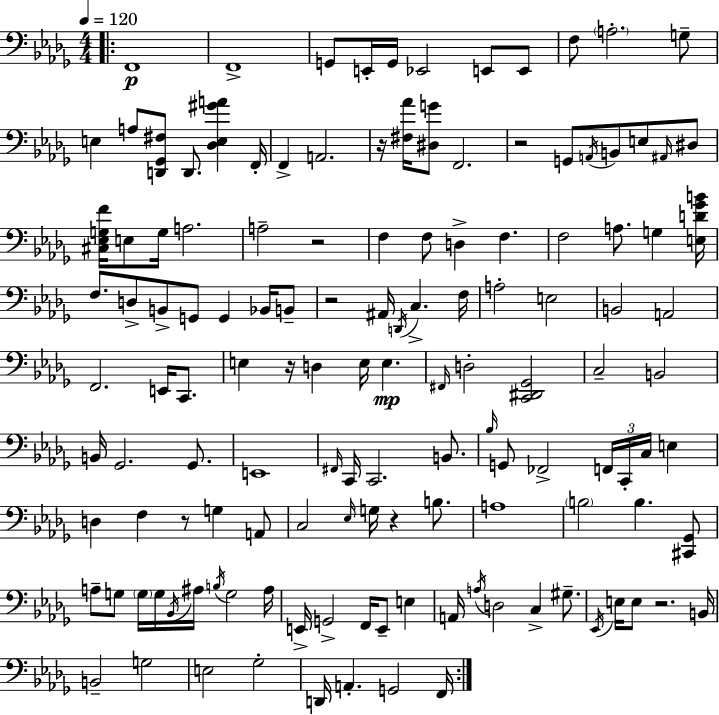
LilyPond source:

{
  \clef bass
  \numericTimeSignature
  \time 4/4
  \key bes \minor
  \tempo 4 = 120
  \repeat volta 2 { \bar ".|:" f,1\p | f,1-> | g,8 e,16-. g,16 ees,2 e,8 e,8 | f8 \parenthesize a2.-. g8-- | \break e4 a8 <d, ges, fis>8 d,8. <des e gis' a'>4 f,16-. | f,4-> a,2. | r16 <fis aes'>16 <dis g'>8 f,2. | r2 g,8 \acciaccatura { a,16 } b,8 e8 \grace { ais,16 } dis8 | \break <cis ees g f'>16 e8 g16 a2. | a2-- r2 | f4 f8 d4-> f4. | f2 a8. g4 <e d' ges' b'>16 | \break f8. d8-> b,8-> g,8 g,4 bes,16 b,8-- | r2 ais,16 \acciaccatura { d,16 } c4.-> f16 | a2-. e2 | b,2 a,2 | \break f,2. e,16 c,8. | e4 r16 d4 e16 e4.\mp | \grace { fis,16 } d2-. <c, dis, ges,>2 | c2-- b,2 | \break b,16 ges,2. ges,8. | e,1 | \grace { fis,16 } c,16 c,2. b,8. | \grace { bes16 } g,8 fes,2-> \tuplet 3/2 { f,16 c,16-. c16 } e4 | \break d4 f4 r8 g4 a,8 | c2 \grace { ees16 } g16 r4 b8. | a1 | \parenthesize b2 b4. <cis, ges,>8 | \break a8-- g8 \parenthesize g16 g16 \acciaccatura { bes,16 } ais16 \acciaccatura { b16 } g2 ais16 | e,16-> g,2-> f,16 e,8-- e4 | a,16 \acciaccatura { a16 } d2 c4-> gis8.-- | \acciaccatura { ees,16 } e16 e8 r2. b,16 | \break b,2-- g2 | e2 ges2-. | d,16 a,4.-. g,2 f,16 | }
}